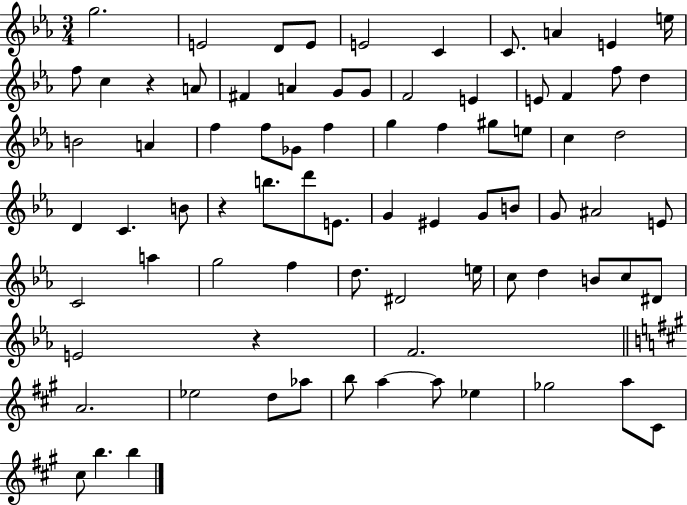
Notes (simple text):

G5/h. E4/h D4/e E4/e E4/h C4/q C4/e. A4/q E4/q E5/s F5/e C5/q R/q A4/e F#4/q A4/q G4/e G4/e F4/h E4/q E4/e F4/q F5/e D5/q B4/h A4/q F5/q F5/e Gb4/e F5/q G5/q F5/q G#5/e E5/e C5/q D5/h D4/q C4/q. B4/e R/q B5/e. D6/e E4/e. G4/q E#4/q G4/e B4/e G4/e A#4/h E4/e C4/h A5/q G5/h F5/q D5/e. D#4/h E5/s C5/e D5/q B4/e C5/e D#4/e E4/h R/q F4/h. A4/h. Eb5/h D5/e Ab5/e B5/e A5/q A5/e Eb5/q Gb5/h A5/e C#4/e C#5/e B5/q. B5/q